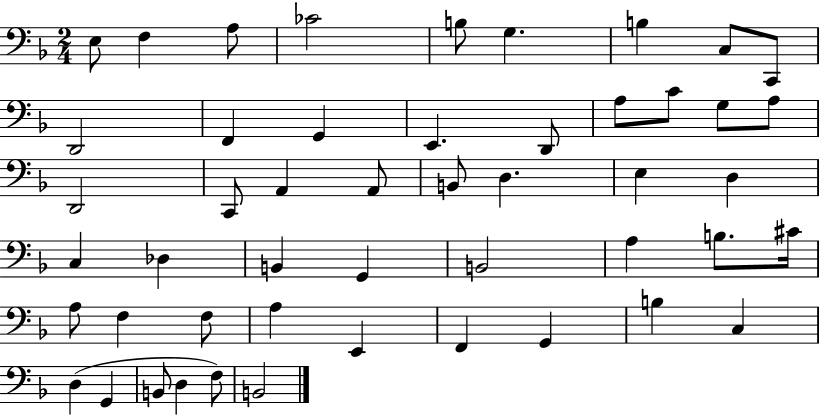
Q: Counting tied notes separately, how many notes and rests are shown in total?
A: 49